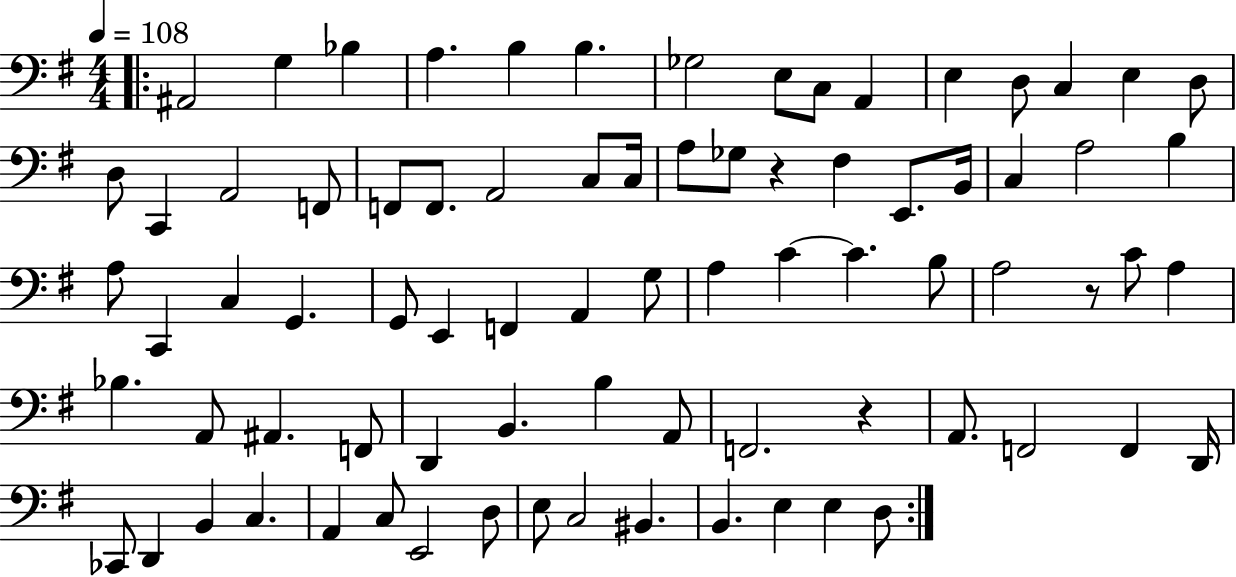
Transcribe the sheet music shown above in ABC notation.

X:1
T:
M:4/4
L:1/8
Q:1/4=108
K:G clef=bass
|: ^A,,4 G,2 _B,2 | A,3 B,2 B,3 | _G,4 E, C, A,,2 | E,2 D, C,2 E,2 D, |
D, C,,2 A,,4 =F,, | =F,, =F,,3/2 A,,4 C, C,/2 | A, _G, z2 F,2 E,,3/2 B,,/2 | C,2 A,4 B,2 |
A, C,,2 C,2 G,,3 | G,, E,,2 =F,,2 A,,2 G, | A,2 C2- C3 B, | A,4 z C A,2 |
_B,3 A,, ^A,,3 =F,, | D,,2 B,,3 B,2 A,, | =F,,6 z2 | A,,3/2 =F,,4 =F,,2 D,,/2 |
_C,, D,,2 B,,2 =C,3 | A,,2 C, E,,4 D, | E, C,4 ^B,,3 | B,,3 E,2 E,2 D, :|